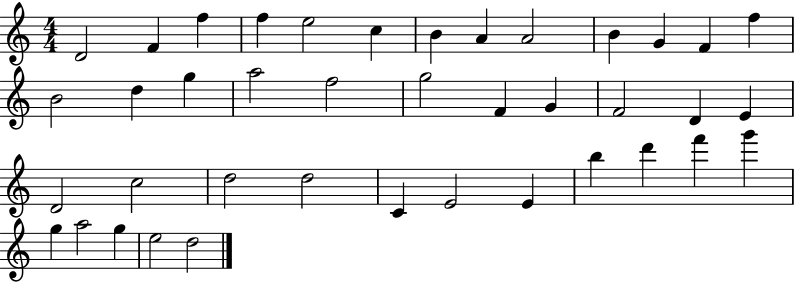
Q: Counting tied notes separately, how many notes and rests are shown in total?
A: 40